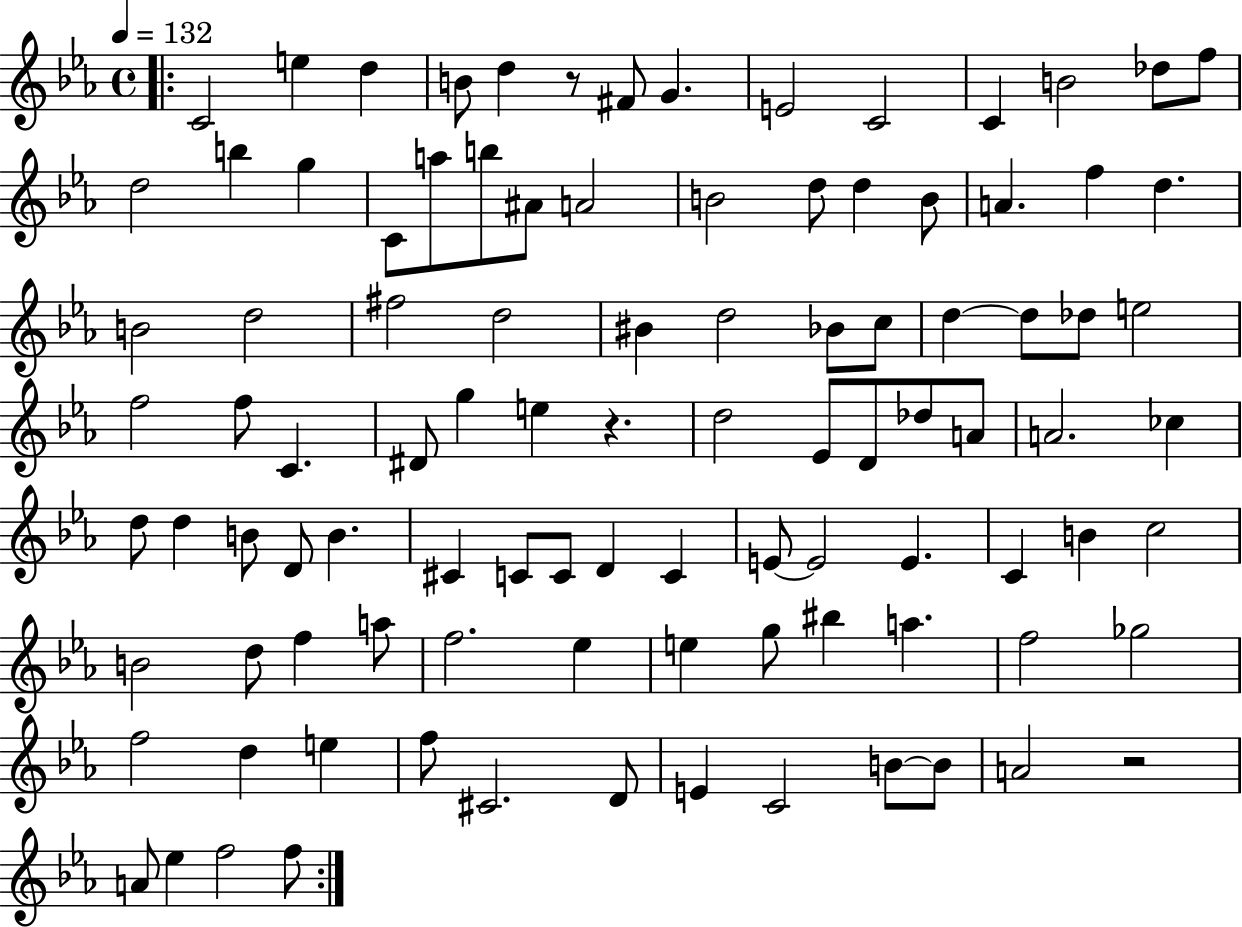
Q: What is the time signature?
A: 4/4